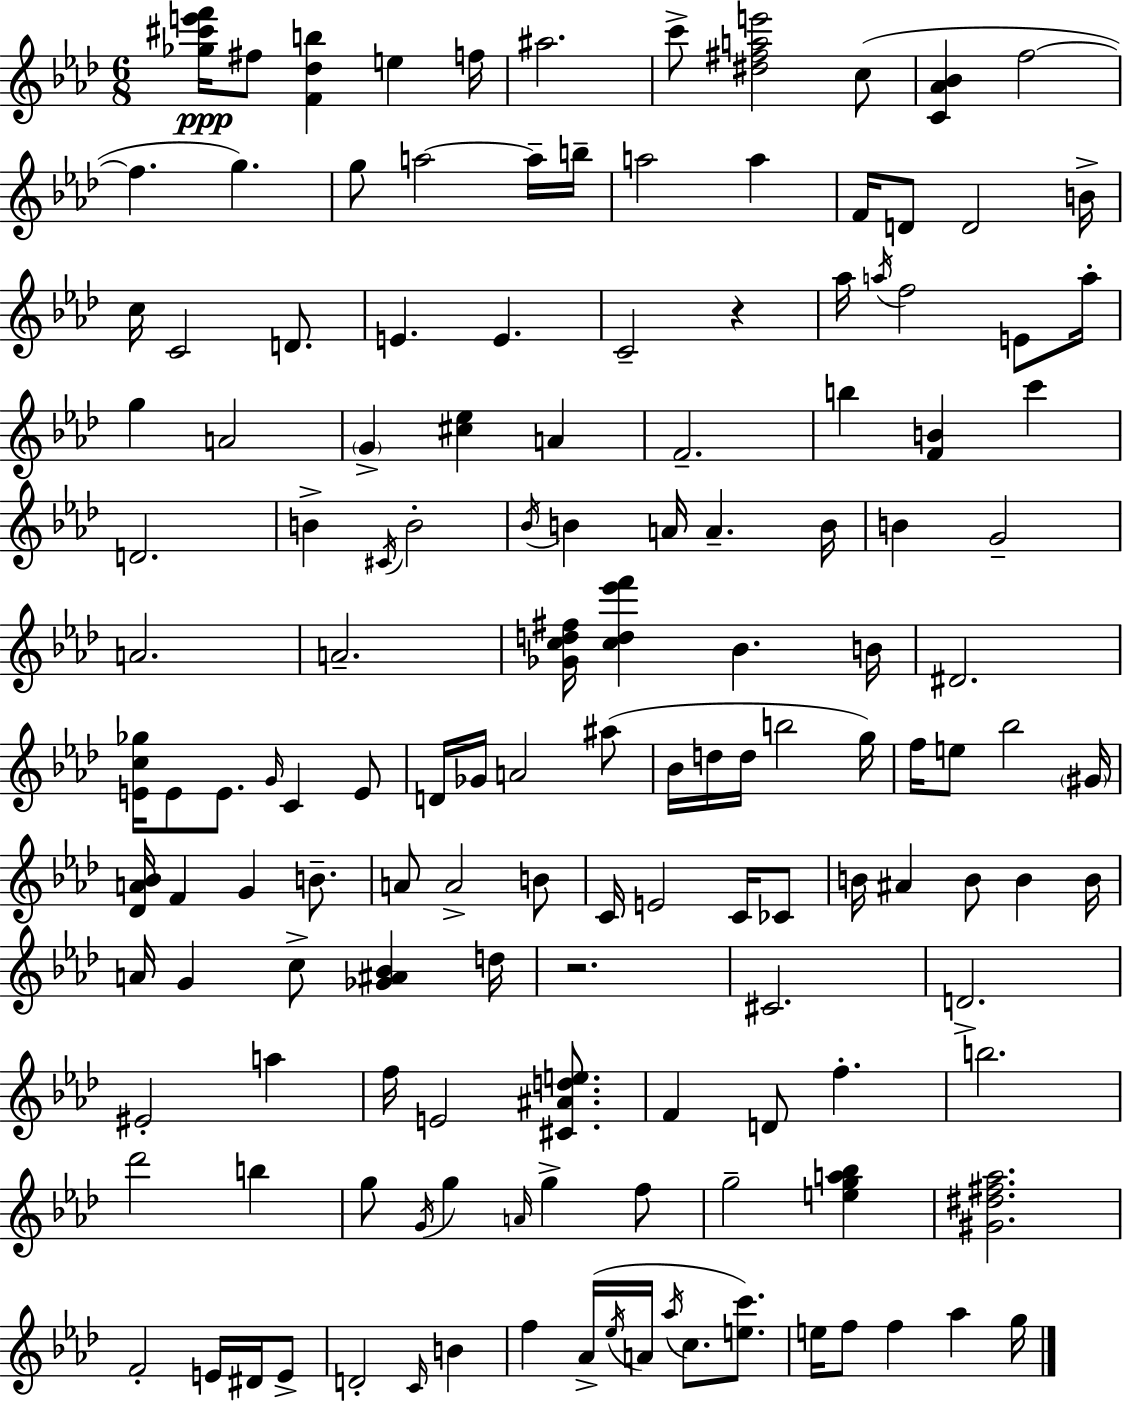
{
  \clef treble
  \numericTimeSignature
  \time 6/8
  \key f \minor
  <ges'' cis''' e''' f'''>16\ppp fis''8 <f' des'' b''>4 e''4 f''16 | ais''2. | c'''8-> <dis'' fis'' a'' e'''>2 c''8( | <c' aes' bes'>4 f''2~ | \break f''4. g''4.) | g''8 a''2~ a''16-- b''16-- | a''2 a''4 | f'16 d'8 d'2 b'16-> | \break c''16 c'2 d'8. | e'4. e'4. | c'2-- r4 | aes''16 \acciaccatura { a''16 } f''2 e'8 a''16-. | \break g''4 a'2 | \parenthesize g'4-> <cis'' ees''>4 a'4 | f'2.-- | b''4 <f' b'>4 c'''4 | \break d'2. | b'4-> \acciaccatura { cis'16 } b'2-. | \acciaccatura { bes'16 } b'4 a'16 a'4.-- b'16 | b'4 g'2-- | \break a'2. | a'2.-- | <ges' c'' d'' fis''>16 <c'' d'' ees''' f'''>4 bes'4. b'16 | dis'2. | \break <e' c'' ges''>16 e'8 e'8. \grace { g'16 } c'4 e'8 | d'16 ges'16 a'2 ais''8( | bes'16 d''16 d''16 b''2 g''16) | f''16 e''8 bes''2 \parenthesize gis'16 | \break <des' a' bes'>16 f'4 g'4 b'8.-- | a'8 a'2-> b'8 | c'16 e'2 c'16 ces'8 | b'16 ais'4 b'8 b'4 b'16 | \break a'16 g'4 c''8-> <ges' ais' bes'>4 d''16 | r2. | cis'2. | d'2.-> | \break eis'2-. a''4 | f''16 e'2 <cis' ais' d'' e''>8. | f'4 d'8 f''4.-. | b''2. | \break des'''2 b''4 | g''8 \acciaccatura { g'16 } g''4 \grace { a'16 } g''4-> f''8 | g''2-- <e'' g'' a'' bes''>4 | <gis' dis'' fis'' aes''>2. | \break f'2-. e'16 dis'16 e'8-> | d'2-. \grace { c'16 } b'4 | f''4 aes'16->( \acciaccatura { ees''16 } a'16 \acciaccatura { aes''16 } c''8. <e'' c'''>8.) | e''16 f''8 f''4 aes''4 g''16 | \break \bar "|."
}